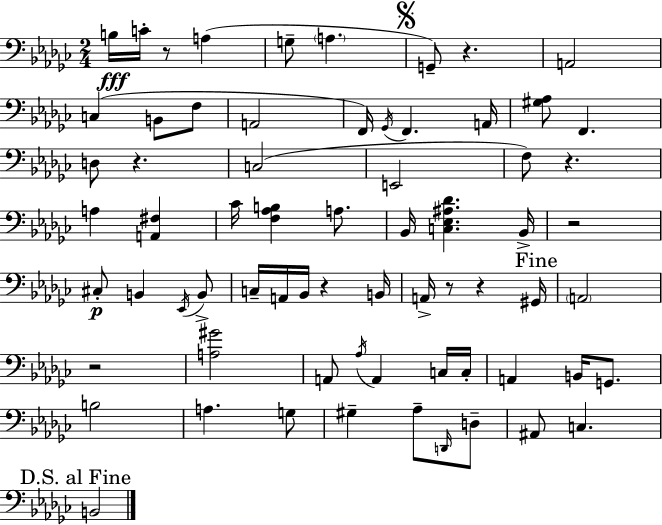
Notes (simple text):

B3/s C4/s R/e A3/q G3/e A3/q. G2/e R/q. A2/h C3/q B2/e F3/e A2/h F2/s {Gb2/s} F2/q. A2/s [G#3,Ab3]/e F2/q. D3/e R/q. C3/h E2/h F3/e R/q. A3/q [A2,F#3]/q Cb4/s [F3,Ab3,B3]/q A3/e. Bb2/s [C3,Eb3,A#3,Db4]/q. Bb2/s R/h C#3/e B2/q {Eb2/s} B2/e C3/s A2/s Bb2/s R/q B2/s A2/s R/e R/q G#2/s A2/h R/h [A3,G#4]/h A2/e {Ab3/s} A2/q C3/s C3/s A2/q B2/s G2/e. B3/h A3/q. G3/e G#3/q Ab3/e {D2/s} D3/e A#2/e C3/q. B2/h